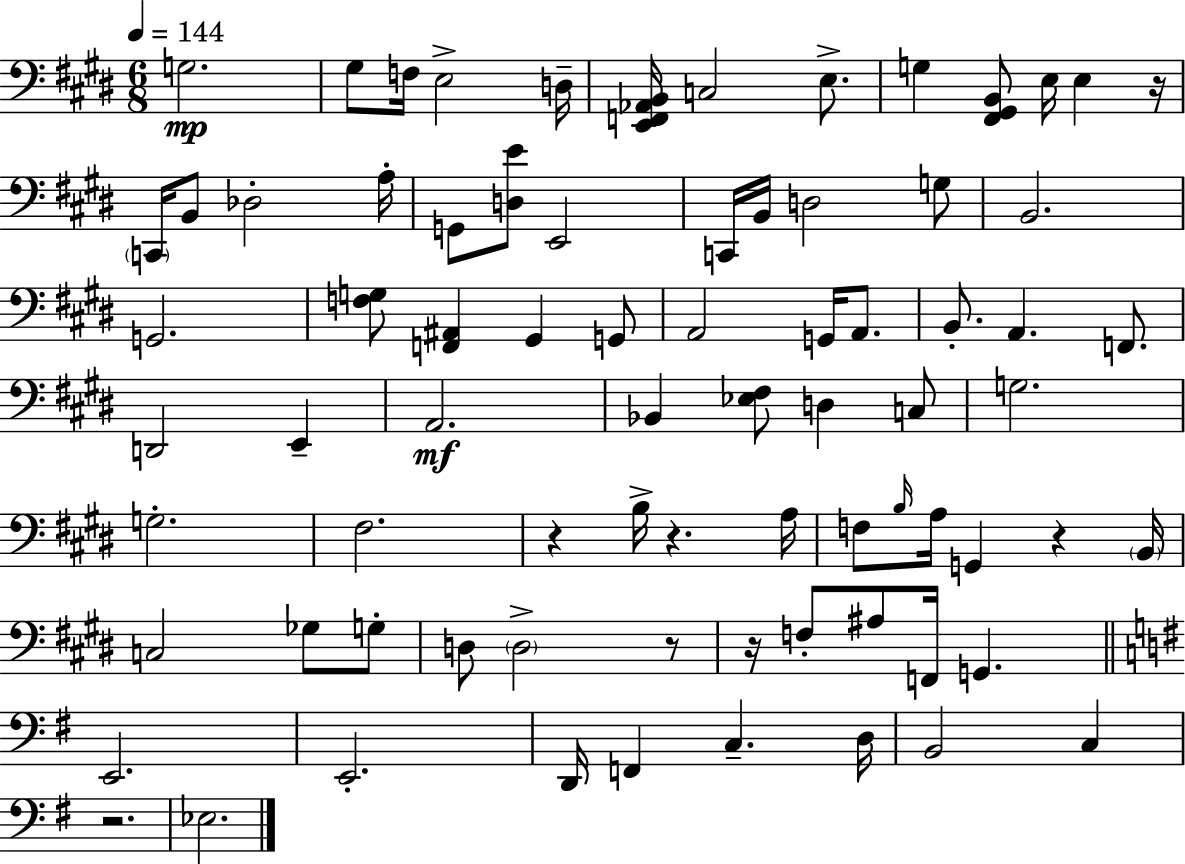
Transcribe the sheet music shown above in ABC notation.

X:1
T:
M:6/8
L:1/8
Q:1/4=144
K:E clef=bass
!mp!=G,6 | G, =F,/2 !accent!E,4 !tenuto!=D,/2 | [E,,=F,,_A,,B,,]/2 =C,4 !accent!E,3/2 | =G,2 [F,,^G,,B,,] E,/2 E,2 z/2 |
=C,,/2 B,, ._D,4 .A,/2 | =G,, [=D,E] E,,4 | =C,,/2 B,,/2 =D,4 =G, | B,,6 |
=G,,6 | [=F,=G,] [=F,,^A,,]2 ^G,,2 =G,, | A,,4 =G,,/2 A,,3/2 | .B,,3/2 A,,3 =F,,3/2 |
=D,,4 !tenuto!E,,2 | !mf!A,,6 | _B,,2 [_E,F,] =D,2 =C, | =G,6 |
.=G,6 | F,6 | z2 !accent!B,/2 z3 A,/2 | =F, {B,/2} A,/2 =G,,2 z2 B,,/2 |
=C,4 _G, .=G, | =D, !accent!=D,4 z | z/2 .=F, ^A, =F,,/2 =G,,3 ||
K:Em clef=bass
E,,6 | .E,,6 | D,,/2 =F,,2 !tenuto!C,3 D,/2 | B,,4 C,2 |
z6 | _E,6 |]